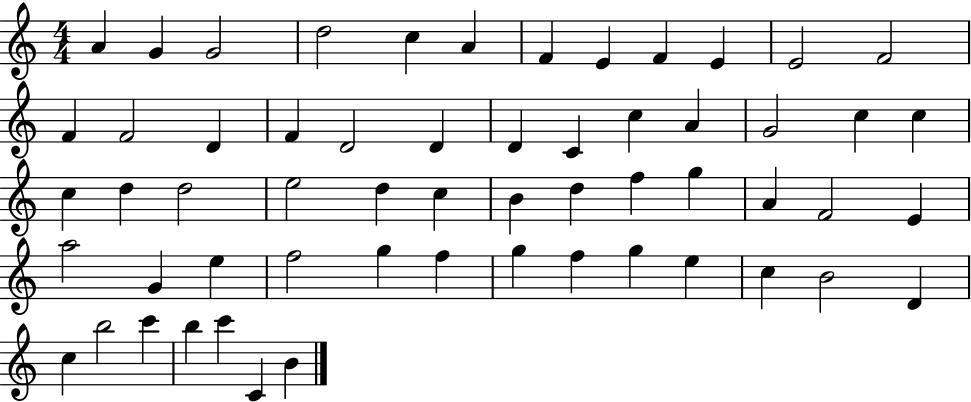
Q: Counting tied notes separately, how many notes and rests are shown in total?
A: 58